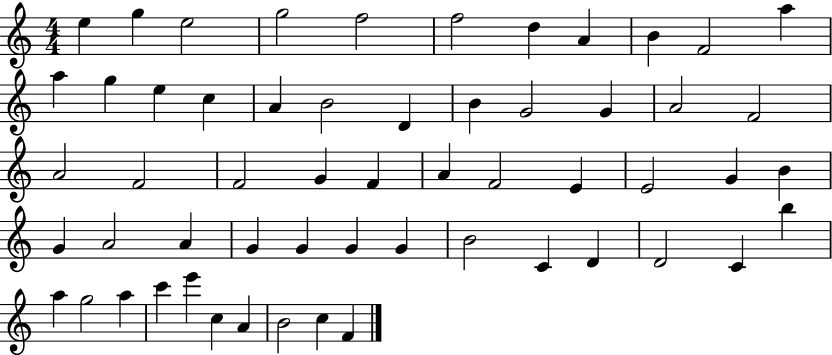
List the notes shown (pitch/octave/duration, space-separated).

E5/q G5/q E5/h G5/h F5/h F5/h D5/q A4/q B4/q F4/h A5/q A5/q G5/q E5/q C5/q A4/q B4/h D4/q B4/q G4/h G4/q A4/h F4/h A4/h F4/h F4/h G4/q F4/q A4/q F4/h E4/q E4/h G4/q B4/q G4/q A4/h A4/q G4/q G4/q G4/q G4/q B4/h C4/q D4/q D4/h C4/q B5/q A5/q G5/h A5/q C6/q E6/q C5/q A4/q B4/h C5/q F4/q